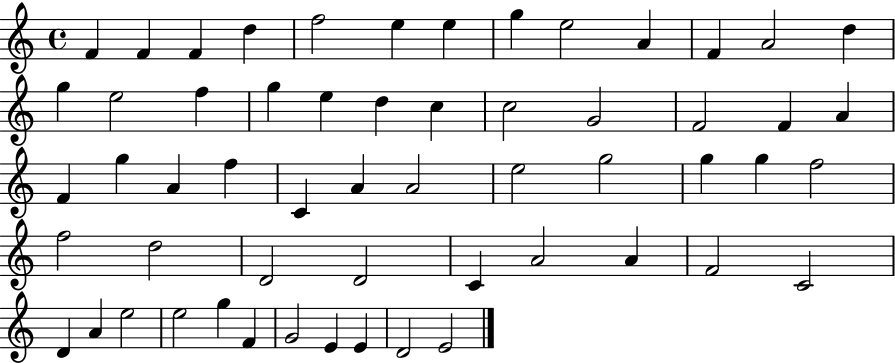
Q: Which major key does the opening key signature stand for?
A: C major